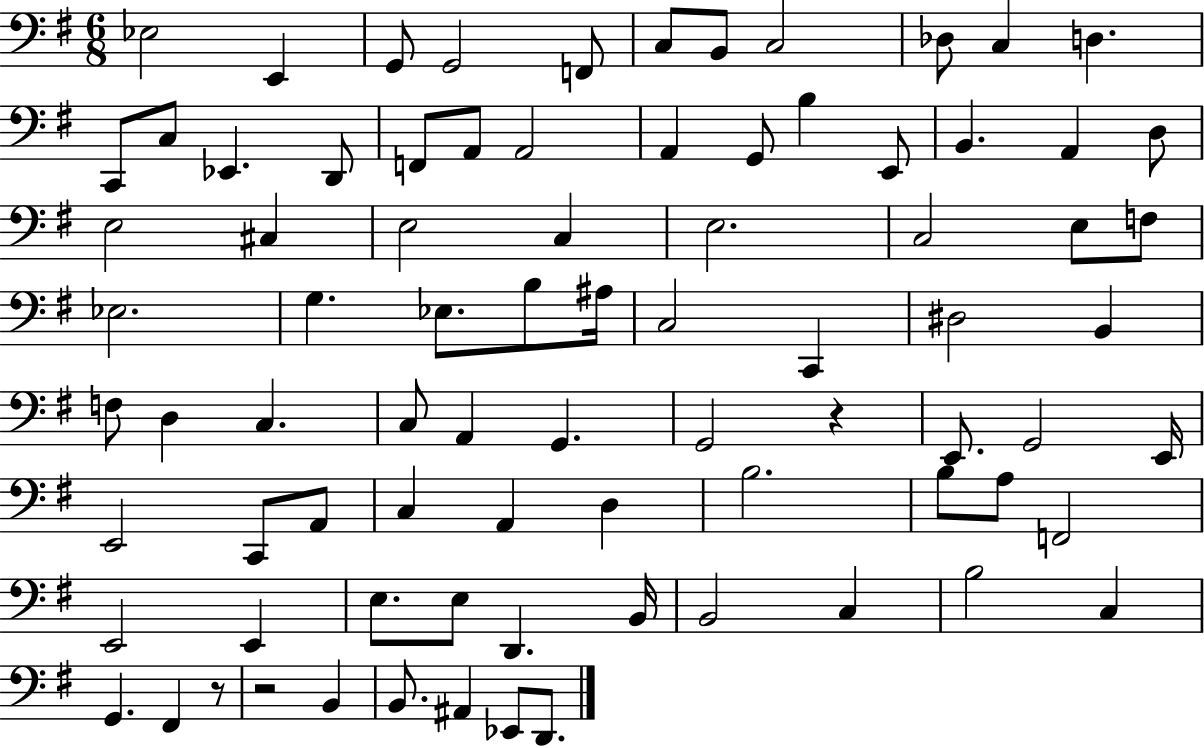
{
  \clef bass
  \numericTimeSignature
  \time 6/8
  \key g \major
  ees2 e,4 | g,8 g,2 f,8 | c8 b,8 c2 | des8 c4 d4. | \break c,8 c8 ees,4. d,8 | f,8 a,8 a,2 | a,4 g,8 b4 e,8 | b,4. a,4 d8 | \break e2 cis4 | e2 c4 | e2. | c2 e8 f8 | \break ees2. | g4. ees8. b8 ais16 | c2 c,4 | dis2 b,4 | \break f8 d4 c4. | c8 a,4 g,4. | g,2 r4 | e,8. g,2 e,16 | \break e,2 c,8 a,8 | c4 a,4 d4 | b2. | b8 a8 f,2 | \break e,2 e,4 | e8. e8 d,4. b,16 | b,2 c4 | b2 c4 | \break g,4. fis,4 r8 | r2 b,4 | b,8. ais,4 ees,8 d,8. | \bar "|."
}